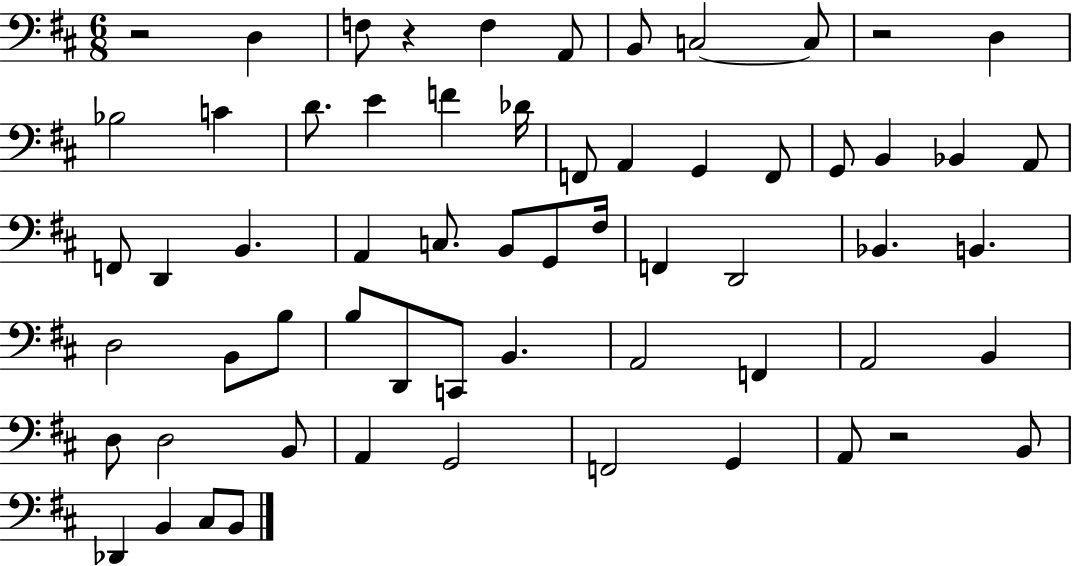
R/h D3/q F3/e R/q F3/q A2/e B2/e C3/h C3/e R/h D3/q Bb3/h C4/q D4/e. E4/q F4/q Db4/s F2/e A2/q G2/q F2/e G2/e B2/q Bb2/q A2/e F2/e D2/q B2/q. A2/q C3/e. B2/e G2/e F#3/s F2/q D2/h Bb2/q. B2/q. D3/h B2/e B3/e B3/e D2/e C2/e B2/q. A2/h F2/q A2/h B2/q D3/e D3/h B2/e A2/q G2/h F2/h G2/q A2/e R/h B2/e Db2/q B2/q C#3/e B2/e